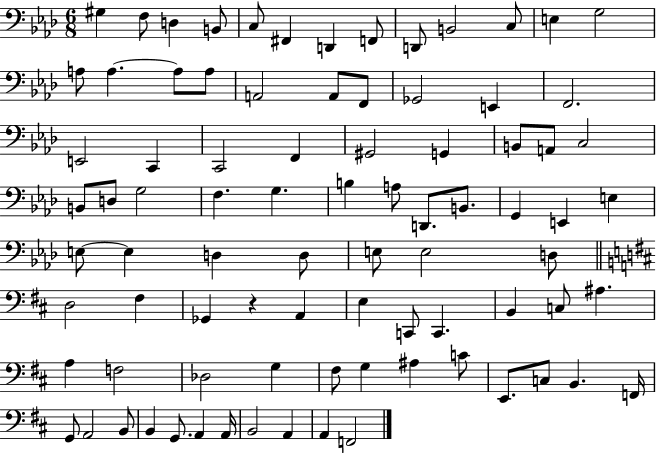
{
  \clef bass
  \numericTimeSignature
  \time 6/8
  \key aes \major
  gis4 f8 d4 b,8 | c8 fis,4 d,4 f,8 | d,8 b,2 c8 | e4 g2 | \break a8 a4.~ a8 a8 | a,2 a,8 f,8 | ges,2 e,4 | f,2. | \break e,2 c,4 | c,2 f,4 | gis,2 g,4 | b,8 a,8 c2 | \break b,8 d8 g2 | f4. g4. | b4 a8 d,8. b,8. | g,4 e,4 e4 | \break e8~ e4 d4 d8 | e8 e2 d8 | \bar "||" \break \key d \major d2 fis4 | ges,4 r4 a,4 | e4 c,8 c,4. | b,4 c8 ais4. | \break a4 f2 | des2 g4 | fis8 g4 ais4 c'8 | e,8. c8 b,4. f,16 | \break g,8 a,2 b,8 | b,4 g,8. a,4 a,16 | b,2 a,4 | a,4 f,2 | \break \bar "|."
}